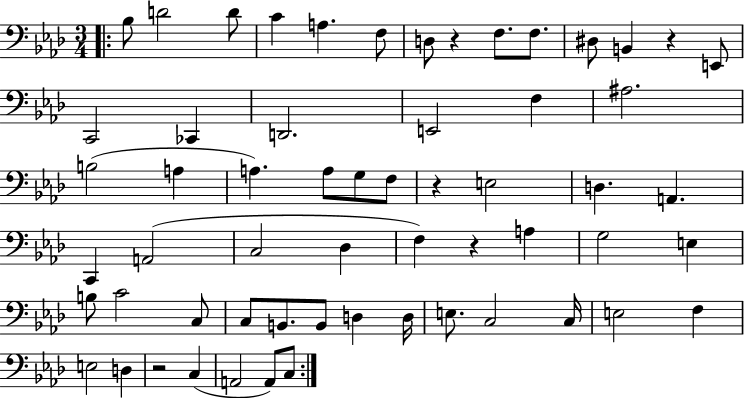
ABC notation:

X:1
T:
M:3/4
L:1/8
K:Ab clef=bass
|: B, =D4 =D | C2 =A,3 F, | =D, z2 F,3/2 F,3/2 | ^D, =B,,2 z2 =E,, |
C,,4 _C,,2 | =D,,6 | =E,,4 F,2 | ^A,6 |
(=B,4 =A,2 | =A,3) =A, G, F, | z2 =E,4 | =D,3 =A,,3 |
C,,2 (=A,,4 | C,4 D,2 | F,2) z2 =A,2 | G,4 =E,2 |
=B, C4 C, | C, =B,,3/2 =B,, =D,2 =D,/2 | =E,3/2 C,4 C,/2 | =E,4 F,2 |
=E,4 =D,2 | z4 (C,2 | =A,,4 =A,,) C, :|